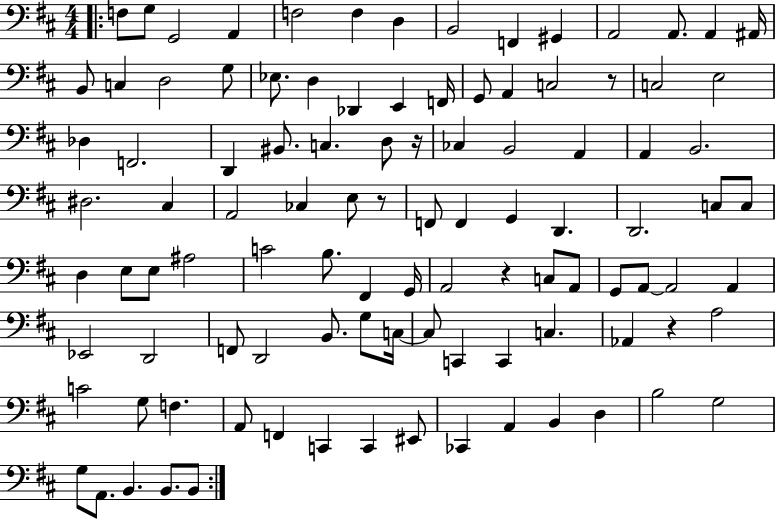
{
  \clef bass
  \numericTimeSignature
  \time 4/4
  \key d \major
  \repeat volta 2 { \bar ".|:" f8 g8 g,2 a,4 | f2 f4 d4 | b,2 f,4 gis,4 | a,2 a,8. a,4 ais,16 | \break b,8 c4 d2 g8 | ees8. d4 des,4 e,4 f,16 | g,8 a,4 c2 r8 | c2 e2 | \break des4 f,2. | d,4 bis,8. c4. d8 r16 | ces4 b,2 a,4 | a,4 b,2. | \break dis2. cis4 | a,2 ces4 e8 r8 | f,8 f,4 g,4 d,4. | d,2. c8 c8 | \break d4 e8 e8 ais2 | c'2 b8. fis,4 g,16 | a,2 r4 c8 a,8 | g,8 a,8~ a,2 a,4 | \break ees,2 d,2 | f,8 d,2 b,8. g8 c16~ | c8 c,4 c,4 c4. | aes,4 r4 a2 | \break c'2 g8 f4. | a,8 f,4 c,4 c,4 eis,8 | ces,4 a,4 b,4 d4 | b2 g2 | \break g8 a,8. b,4. b,8. b,8 | }
}